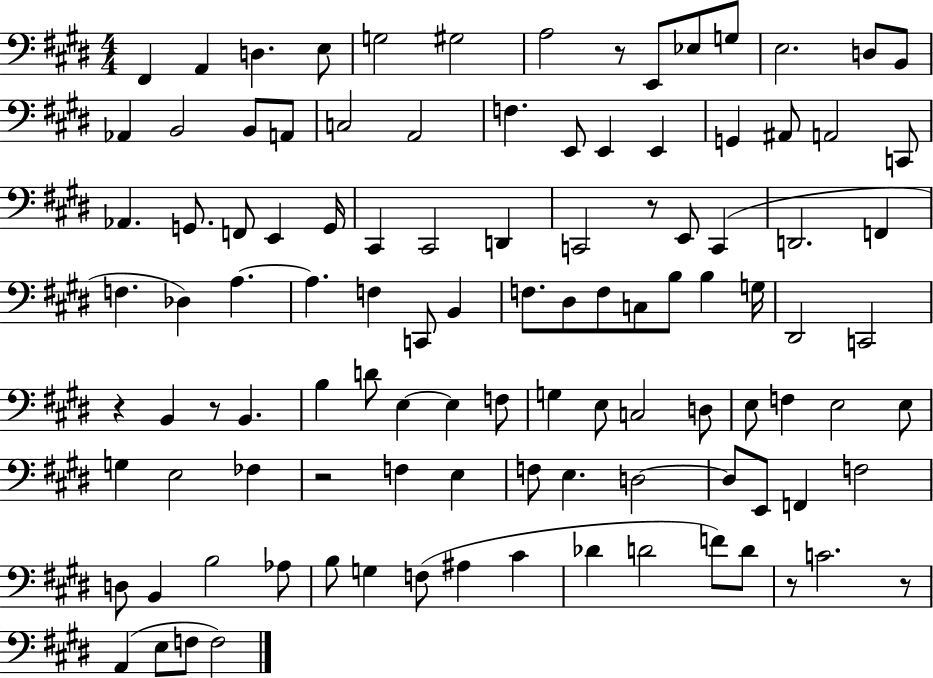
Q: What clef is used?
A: bass